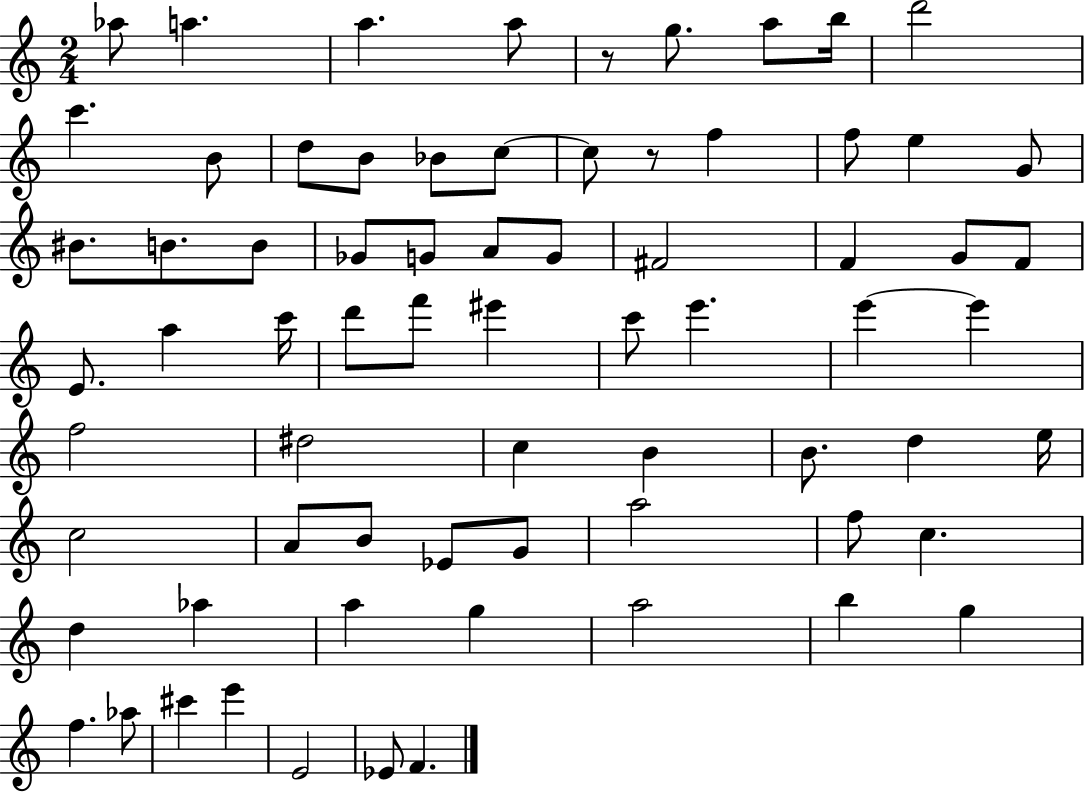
Ab5/e A5/q. A5/q. A5/e R/e G5/e. A5/e B5/s D6/h C6/q. B4/e D5/e B4/e Bb4/e C5/e C5/e R/e F5/q F5/e E5/q G4/e B#4/e. B4/e. B4/e Gb4/e G4/e A4/e G4/e F#4/h F4/q G4/e F4/e E4/e. A5/q C6/s D6/e F6/e E#6/q C6/e E6/q. E6/q E6/q F5/h D#5/h C5/q B4/q B4/e. D5/q E5/s C5/h A4/e B4/e Eb4/e G4/e A5/h F5/e C5/q. D5/q Ab5/q A5/q G5/q A5/h B5/q G5/q F5/q. Ab5/e C#6/q E6/q E4/h Eb4/e F4/q.